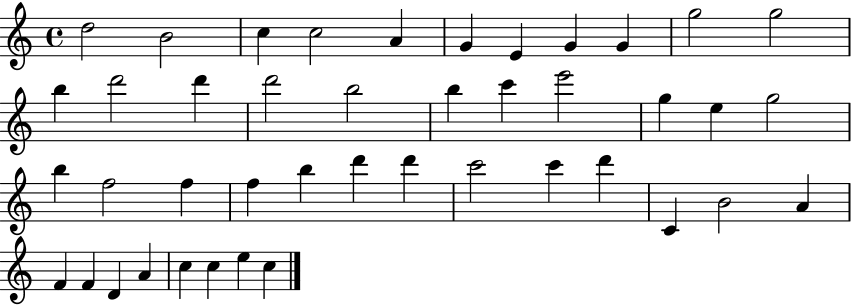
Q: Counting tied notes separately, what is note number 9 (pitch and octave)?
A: G4